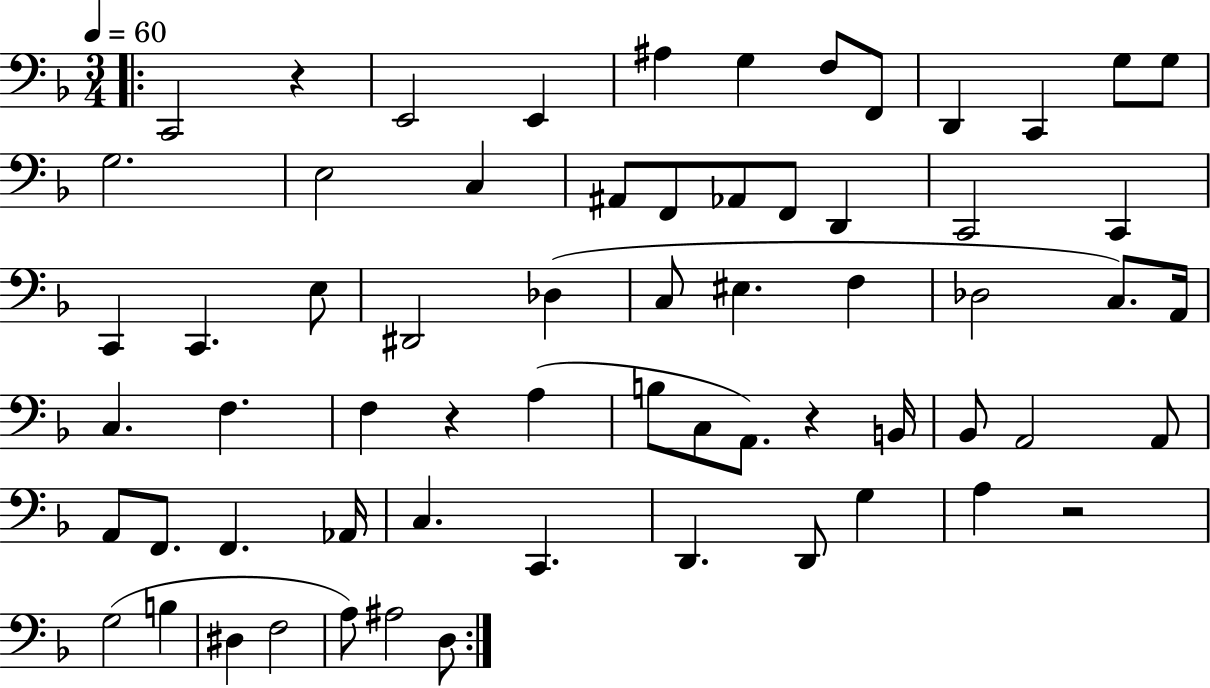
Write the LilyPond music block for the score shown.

{
  \clef bass
  \numericTimeSignature
  \time 3/4
  \key f \major
  \tempo 4 = 60
  \repeat volta 2 { \bar ".|:" c,2 r4 | e,2 e,4 | ais4 g4 f8 f,8 | d,4 c,4 g8 g8 | \break g2. | e2 c4 | ais,8 f,8 aes,8 f,8 d,4 | c,2 c,4 | \break c,4 c,4. e8 | dis,2 des4( | c8 eis4. f4 | des2 c8.) a,16 | \break c4. f4. | f4 r4 a4( | b8 c8 a,8.) r4 b,16 | bes,8 a,2 a,8 | \break a,8 f,8. f,4. aes,16 | c4. c,4. | d,4. d,8 g4 | a4 r2 | \break g2( b4 | dis4 f2 | a8) ais2 d8 | }
}